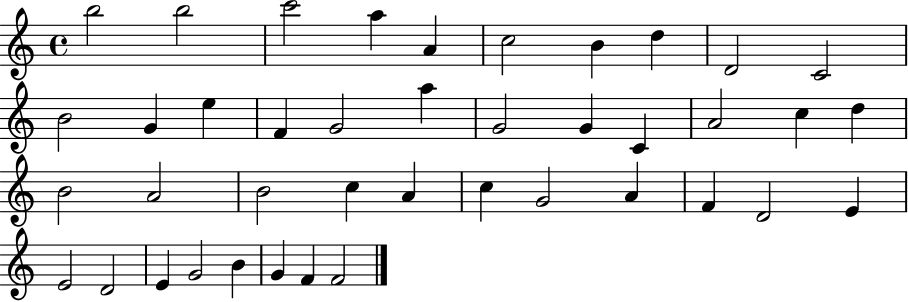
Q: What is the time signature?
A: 4/4